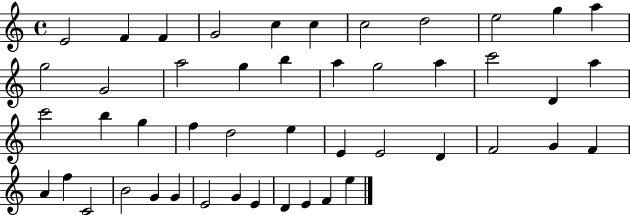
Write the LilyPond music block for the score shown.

{
  \clef treble
  \time 4/4
  \defaultTimeSignature
  \key c \major
  e'2 f'4 f'4 | g'2 c''4 c''4 | c''2 d''2 | e''2 g''4 a''4 | \break g''2 g'2 | a''2 g''4 b''4 | a''4 g''2 a''4 | c'''2 d'4 a''4 | \break c'''2 b''4 g''4 | f''4 d''2 e''4 | e'4 e'2 d'4 | f'2 g'4 f'4 | \break a'4 f''4 c'2 | b'2 g'4 g'4 | e'2 g'4 e'4 | d'4 e'4 f'4 e''4 | \break \bar "|."
}